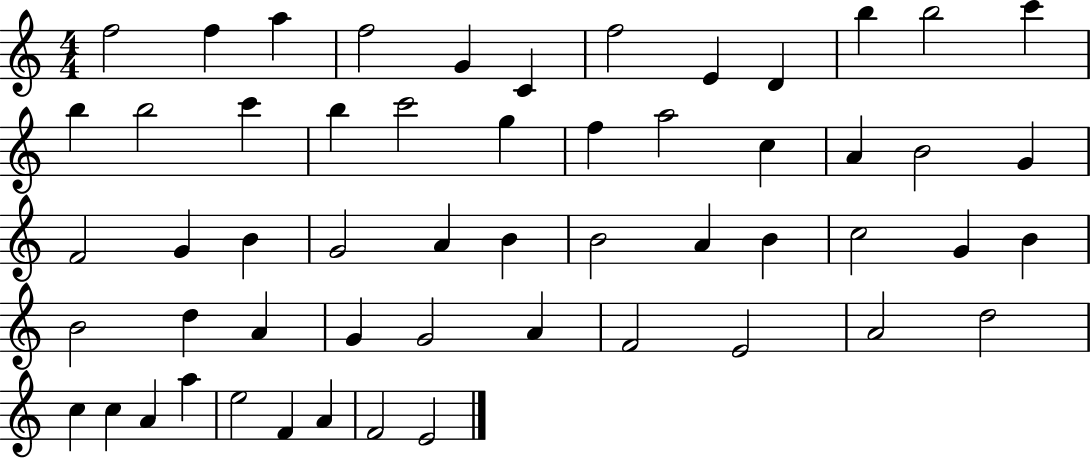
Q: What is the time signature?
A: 4/4